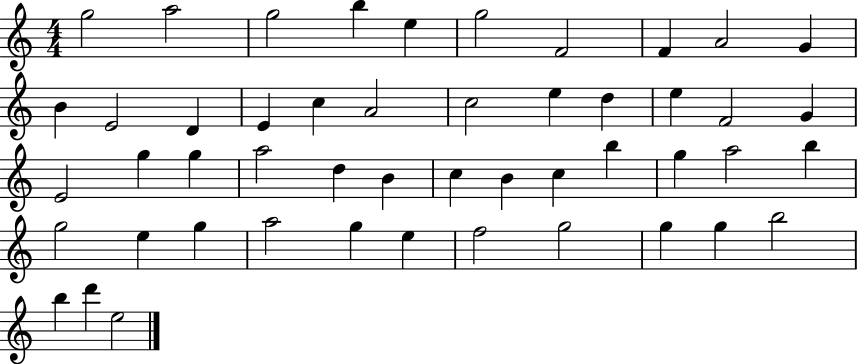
X:1
T:
M:4/4
L:1/8
K:C
g4 a4 | g4 b2 e2 | g4 F4 | F2 A4 G2 |
B2 E4 D2 | E2 c2 A4 | c4 e2 d2 | e2 F4 G2 |
E4 g2 g2 | a4 d2 B2 | c2 B2 c2 b2 | g2 a4 b2 |
g4 e2 g2 | a4 g2 e2 | f4 g4 | g2 g2 b4 |
b2 d'2 e4 |]